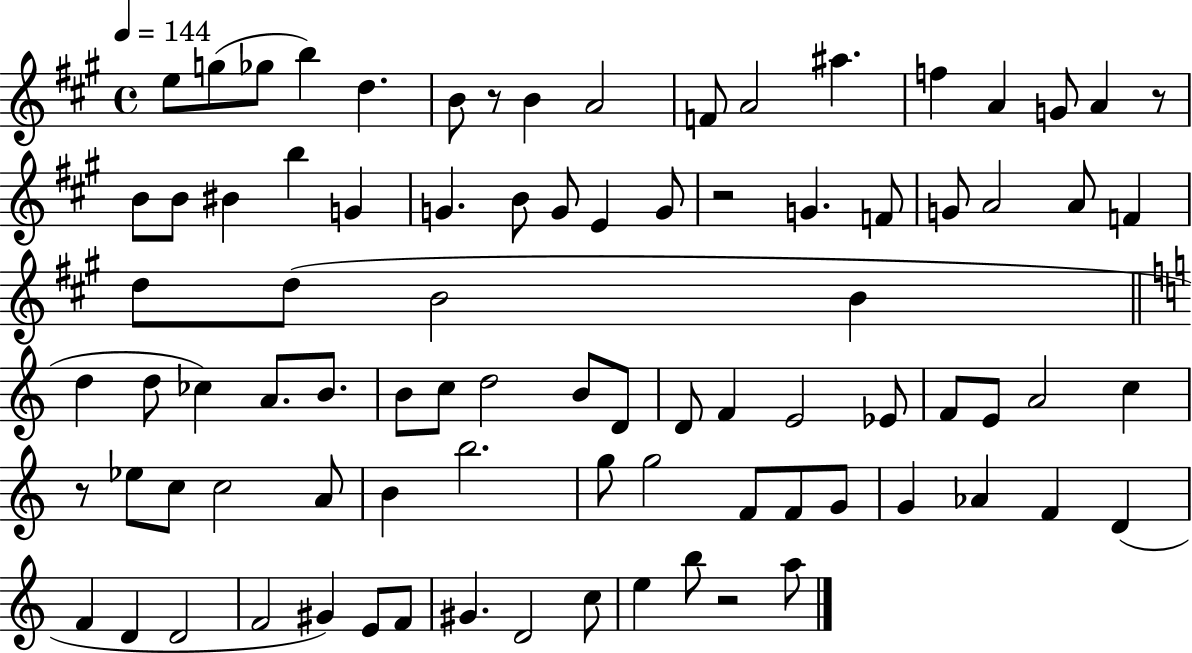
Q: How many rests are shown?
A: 5